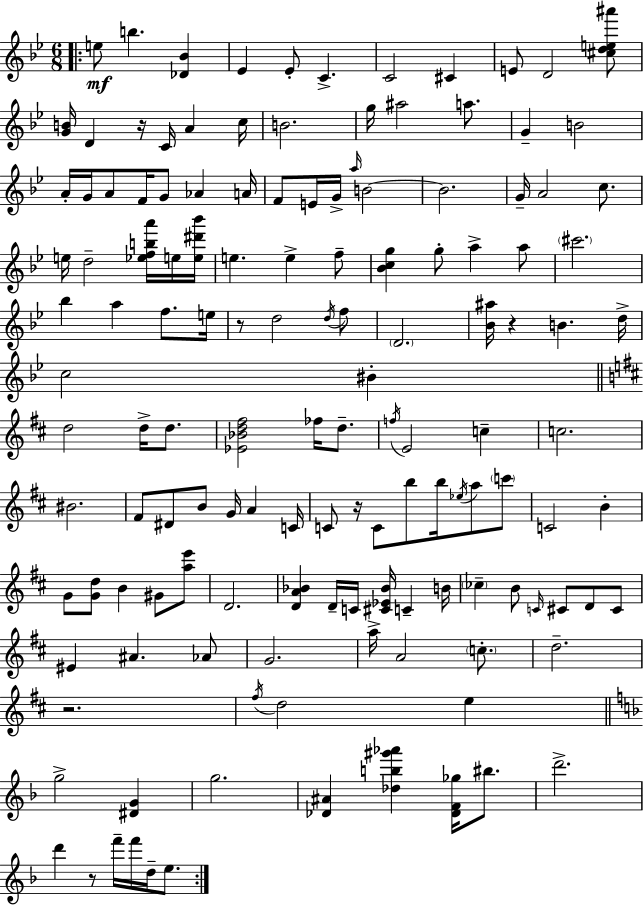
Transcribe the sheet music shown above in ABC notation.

X:1
T:
M:6/8
L:1/8
K:Gm
|: !mf!=e =b3 [_D_B]2 | E2 .E !accent!C3 | C4 ^C2 | =E D4 [^cd=e^a'] |
[G=B]/2 D2 z/2 C/2 A2 c/2 | =B6 | g/2 ^a4 =a3/2 | !tenuto!G2 =B4 |
.A/2 G/2 A F/2 G _A2 =A/2 | F =E/2 !accent!G/2 {a/2} =B4- | =B6 | !tenuto!G/2 A4 c3/2 |
=e/2 !tenuto!d4 [_ef=ba']/2 =e/2 [=e^d'_b']/2 | =e3 !accent!=e2 !tenuto!f | [Bcg]2 .g !accent!a2 a | ^c'6 |
b2 a2 f3/2 =e/2 | z d4 {/d/2} f | D6 | [B^a]/2 z2 =B3 !accent!d/2 |
c4 .^B2 ||
K:D
d4 !accent!d/2 d3/2 | [_E_Bdf]4 _f/2 !tenuto!d3/2 | {/=f/2} E4 !tenuto!=c2 | =c6 |
^B6 | F ^D B G/2 A2 =C/2 | =C z/2 =C b b/2 {/_e/2} a =c' | =C4 .B2 |
G [Gd] B2 ^G [ae'] | D6 | [DA_B]2 !tenuto!D/2 =C/2 [^C_E_B]/2 !tenuto!=C2 =B/2 | !tenuto!_c2 B {=C/2} ^C D ^C |
^E2 ^A3 _A | G6 | !accent!a/2 A4 .=c3/2 | !tenuto!d6 |
z6 | {/f/2} d4 e2 ||
K:F
!accent!g4 [^DG]2 | g6 | [_D^A]2 [_d=b^g'_a']2 [_DF_g]/2 ^b3/2 | !accent!d'6 |
d'2 z !tenuto!f'/2 f'/2 !tenuto!d/2 e3/2 :|